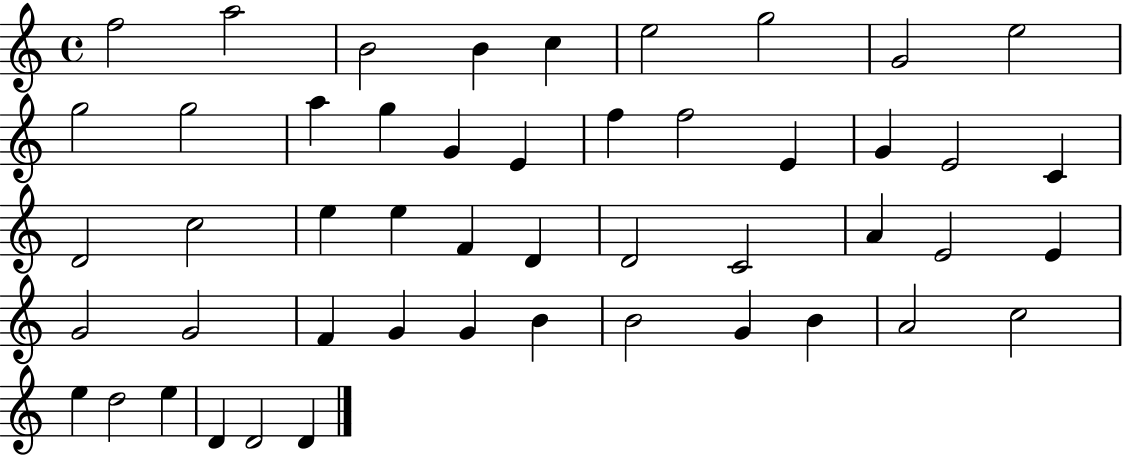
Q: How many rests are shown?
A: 0